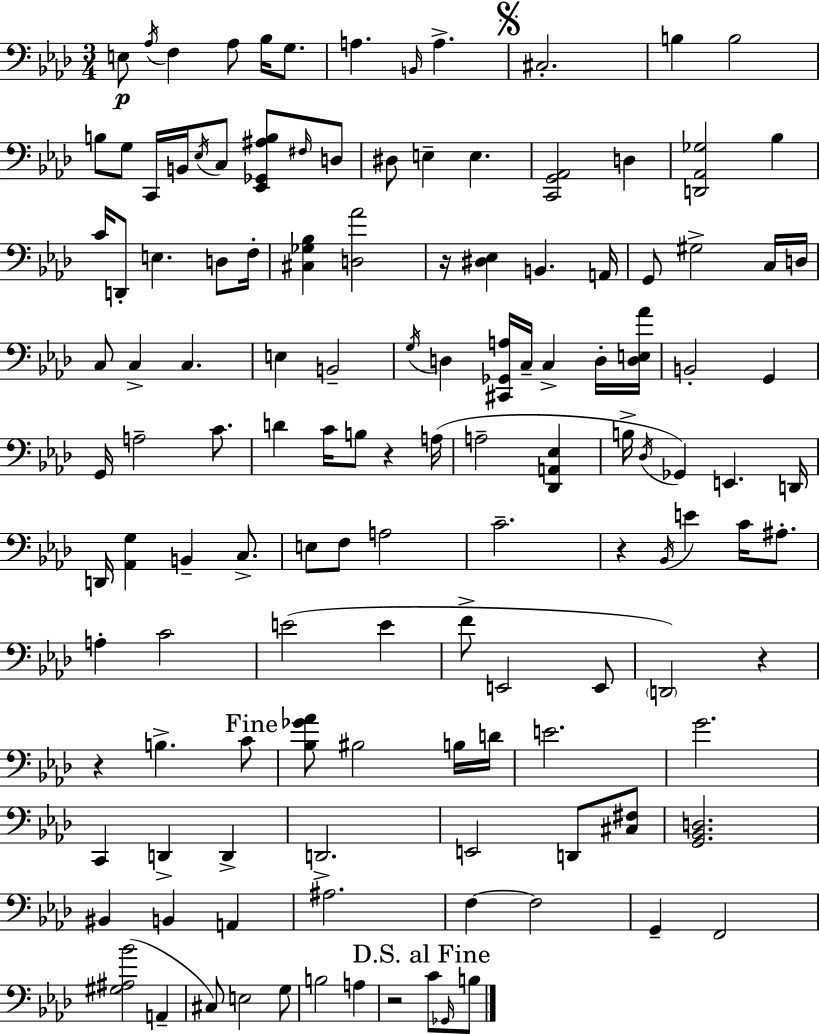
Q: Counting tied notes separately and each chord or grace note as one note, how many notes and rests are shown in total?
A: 130